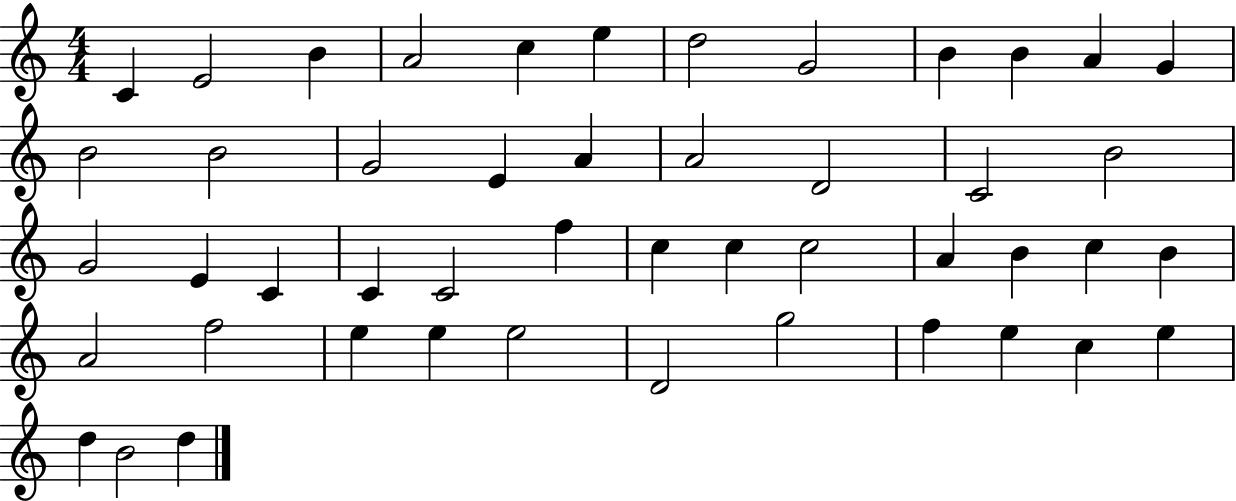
X:1
T:
M:4/4
L:1/8
K:C
C2 E4 B2 | A4 c2 e2 | d4 G4 | B2 B2 A2 G2 |
B4 B4 | G4 E2 A2 | A4 D4 | C4 B4 |
G4 E2 C2 | C2 C4 f2 | c2 c2 c4 | A2 B2 c2 B2 |
A4 f4 | e2 e2 e4 | D4 g4 | f2 e2 c2 e2 |
d2 B4 d2 |]